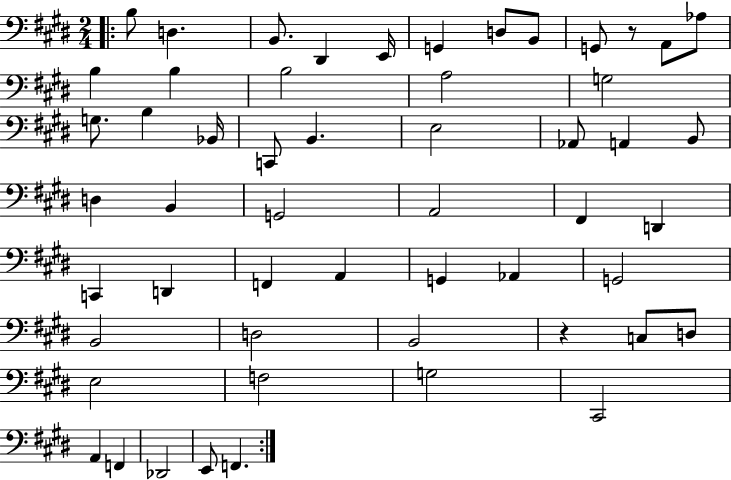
B3/e D3/q. B2/e. D#2/q E2/s G2/q D3/e B2/e G2/e R/e A2/e Ab3/e B3/q B3/q B3/h A3/h G3/h G3/e. B3/q Bb2/s C2/e B2/q. E3/h Ab2/e A2/q B2/e D3/q B2/q G2/h A2/h F#2/q D2/q C2/q D2/q F2/q A2/q G2/q Ab2/q G2/h B2/h D3/h B2/h R/q C3/e D3/e E3/h F3/h G3/h C#2/h A2/q F2/q Db2/h E2/e F2/q.